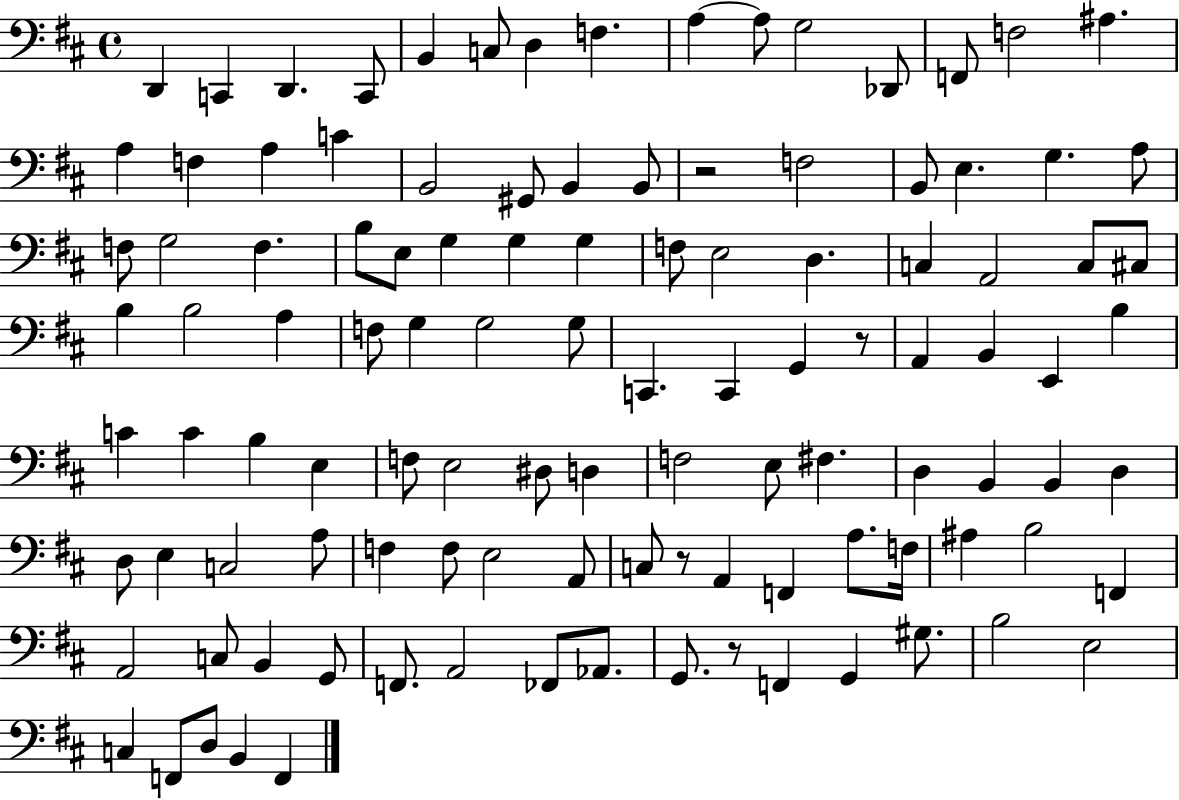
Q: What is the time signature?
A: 4/4